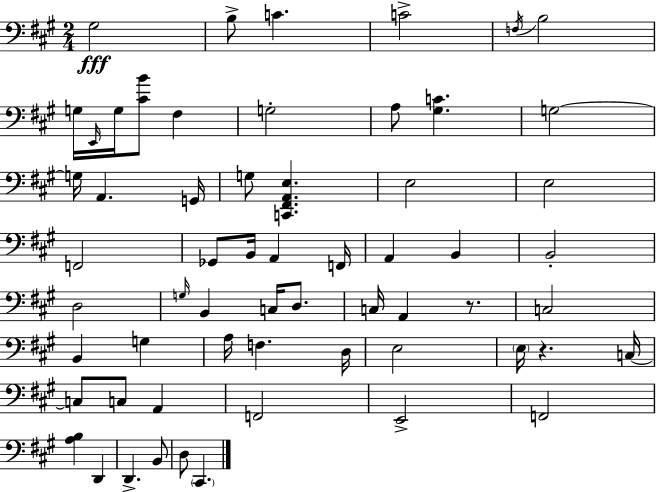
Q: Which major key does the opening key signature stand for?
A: A major